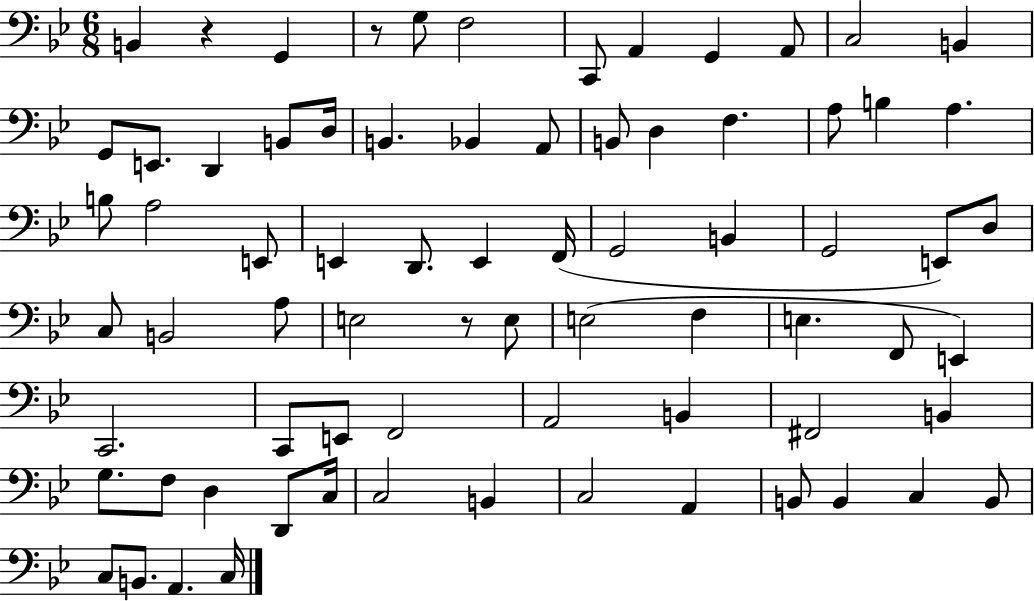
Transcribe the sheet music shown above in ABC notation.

X:1
T:
M:6/8
L:1/8
K:Bb clef=bass
=B,,2 z2 G,,2 | z G, F,4 | C,, A,,2 G,,2 A,, | C,4 =B,,2 |
G,, =E,,3/2 D,,2 =B,, D,/2 | =B,,3 _B,,2 A,, | =B,, D,2 F,3 | A, =B,2 A,3 |
=B, A,4 =E,, | =E,,2 D,,3/2 =E,,2 (F,,/2 | G,,4 =B,,2 | G,,4 =E,,) D, |
C, =B,,4 A, | =E,4 z =E, | (=E,4 F,2 | =E,3 F,, =E,,2) |
C,,6 | C,, =E,, F,,4 | A,,4 =B,,2 | ^F,,4 =B,,2 |
G,3/2 F, D,2 D,, C,/2 | C,4 =B,,2 | C,4 A,,2 | =B,, =B,,2 C,2 =B,, |
C, =B,,3/2 A,,3 C,/2 |]